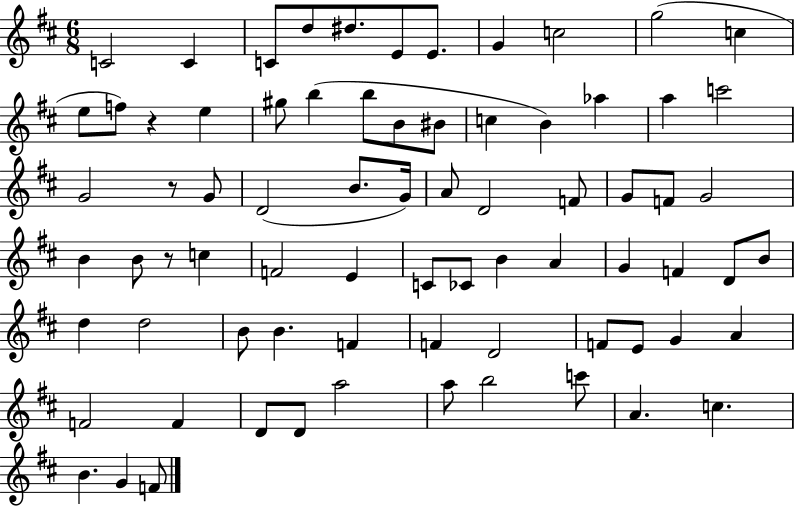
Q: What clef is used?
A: treble